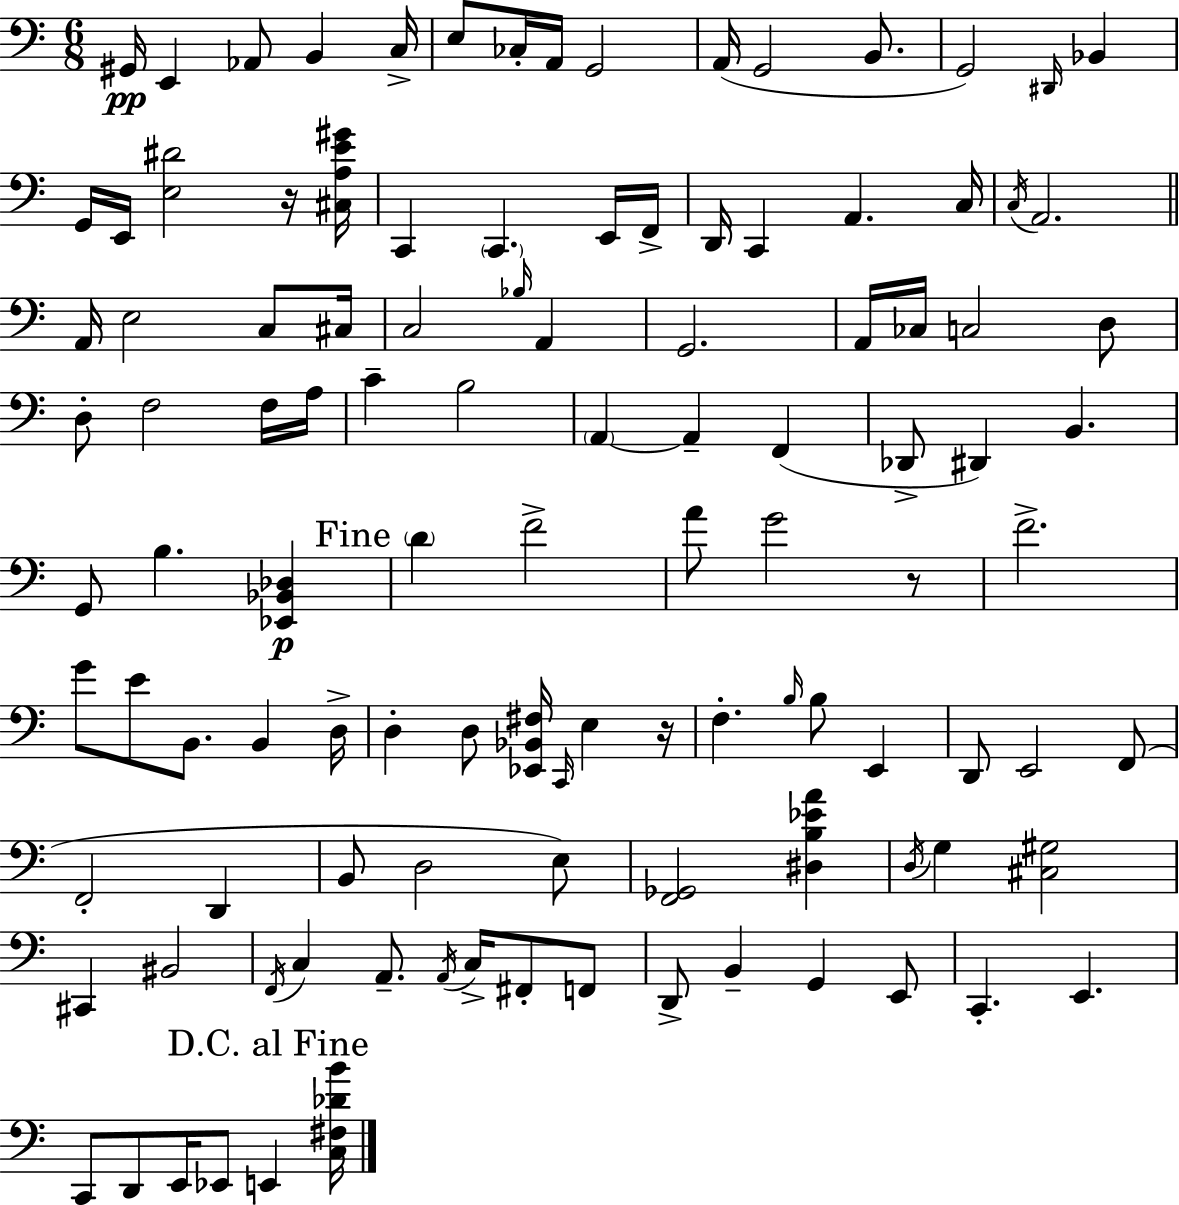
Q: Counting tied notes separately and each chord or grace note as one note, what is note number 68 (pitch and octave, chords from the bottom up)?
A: D3